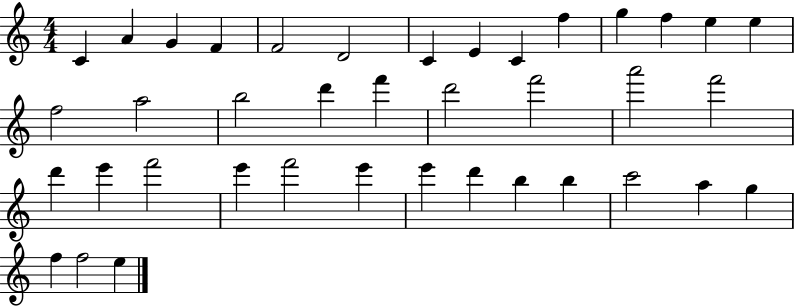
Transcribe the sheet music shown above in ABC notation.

X:1
T:
M:4/4
L:1/8
K:C
C2 A2 G2 F2 | F4 D4 | C2 E2 C2 f2 | g2 f2 e2 e2 |
f4 a4 | b4 d'2 f'2 | d'4 f'4 | a'4 f'4 |
d'2 e'2 f'4 | e'2 f'4 e'2 | e'2 d'2 b2 b2 | c'4 a2 g2 |
f2 f4 e2 |]